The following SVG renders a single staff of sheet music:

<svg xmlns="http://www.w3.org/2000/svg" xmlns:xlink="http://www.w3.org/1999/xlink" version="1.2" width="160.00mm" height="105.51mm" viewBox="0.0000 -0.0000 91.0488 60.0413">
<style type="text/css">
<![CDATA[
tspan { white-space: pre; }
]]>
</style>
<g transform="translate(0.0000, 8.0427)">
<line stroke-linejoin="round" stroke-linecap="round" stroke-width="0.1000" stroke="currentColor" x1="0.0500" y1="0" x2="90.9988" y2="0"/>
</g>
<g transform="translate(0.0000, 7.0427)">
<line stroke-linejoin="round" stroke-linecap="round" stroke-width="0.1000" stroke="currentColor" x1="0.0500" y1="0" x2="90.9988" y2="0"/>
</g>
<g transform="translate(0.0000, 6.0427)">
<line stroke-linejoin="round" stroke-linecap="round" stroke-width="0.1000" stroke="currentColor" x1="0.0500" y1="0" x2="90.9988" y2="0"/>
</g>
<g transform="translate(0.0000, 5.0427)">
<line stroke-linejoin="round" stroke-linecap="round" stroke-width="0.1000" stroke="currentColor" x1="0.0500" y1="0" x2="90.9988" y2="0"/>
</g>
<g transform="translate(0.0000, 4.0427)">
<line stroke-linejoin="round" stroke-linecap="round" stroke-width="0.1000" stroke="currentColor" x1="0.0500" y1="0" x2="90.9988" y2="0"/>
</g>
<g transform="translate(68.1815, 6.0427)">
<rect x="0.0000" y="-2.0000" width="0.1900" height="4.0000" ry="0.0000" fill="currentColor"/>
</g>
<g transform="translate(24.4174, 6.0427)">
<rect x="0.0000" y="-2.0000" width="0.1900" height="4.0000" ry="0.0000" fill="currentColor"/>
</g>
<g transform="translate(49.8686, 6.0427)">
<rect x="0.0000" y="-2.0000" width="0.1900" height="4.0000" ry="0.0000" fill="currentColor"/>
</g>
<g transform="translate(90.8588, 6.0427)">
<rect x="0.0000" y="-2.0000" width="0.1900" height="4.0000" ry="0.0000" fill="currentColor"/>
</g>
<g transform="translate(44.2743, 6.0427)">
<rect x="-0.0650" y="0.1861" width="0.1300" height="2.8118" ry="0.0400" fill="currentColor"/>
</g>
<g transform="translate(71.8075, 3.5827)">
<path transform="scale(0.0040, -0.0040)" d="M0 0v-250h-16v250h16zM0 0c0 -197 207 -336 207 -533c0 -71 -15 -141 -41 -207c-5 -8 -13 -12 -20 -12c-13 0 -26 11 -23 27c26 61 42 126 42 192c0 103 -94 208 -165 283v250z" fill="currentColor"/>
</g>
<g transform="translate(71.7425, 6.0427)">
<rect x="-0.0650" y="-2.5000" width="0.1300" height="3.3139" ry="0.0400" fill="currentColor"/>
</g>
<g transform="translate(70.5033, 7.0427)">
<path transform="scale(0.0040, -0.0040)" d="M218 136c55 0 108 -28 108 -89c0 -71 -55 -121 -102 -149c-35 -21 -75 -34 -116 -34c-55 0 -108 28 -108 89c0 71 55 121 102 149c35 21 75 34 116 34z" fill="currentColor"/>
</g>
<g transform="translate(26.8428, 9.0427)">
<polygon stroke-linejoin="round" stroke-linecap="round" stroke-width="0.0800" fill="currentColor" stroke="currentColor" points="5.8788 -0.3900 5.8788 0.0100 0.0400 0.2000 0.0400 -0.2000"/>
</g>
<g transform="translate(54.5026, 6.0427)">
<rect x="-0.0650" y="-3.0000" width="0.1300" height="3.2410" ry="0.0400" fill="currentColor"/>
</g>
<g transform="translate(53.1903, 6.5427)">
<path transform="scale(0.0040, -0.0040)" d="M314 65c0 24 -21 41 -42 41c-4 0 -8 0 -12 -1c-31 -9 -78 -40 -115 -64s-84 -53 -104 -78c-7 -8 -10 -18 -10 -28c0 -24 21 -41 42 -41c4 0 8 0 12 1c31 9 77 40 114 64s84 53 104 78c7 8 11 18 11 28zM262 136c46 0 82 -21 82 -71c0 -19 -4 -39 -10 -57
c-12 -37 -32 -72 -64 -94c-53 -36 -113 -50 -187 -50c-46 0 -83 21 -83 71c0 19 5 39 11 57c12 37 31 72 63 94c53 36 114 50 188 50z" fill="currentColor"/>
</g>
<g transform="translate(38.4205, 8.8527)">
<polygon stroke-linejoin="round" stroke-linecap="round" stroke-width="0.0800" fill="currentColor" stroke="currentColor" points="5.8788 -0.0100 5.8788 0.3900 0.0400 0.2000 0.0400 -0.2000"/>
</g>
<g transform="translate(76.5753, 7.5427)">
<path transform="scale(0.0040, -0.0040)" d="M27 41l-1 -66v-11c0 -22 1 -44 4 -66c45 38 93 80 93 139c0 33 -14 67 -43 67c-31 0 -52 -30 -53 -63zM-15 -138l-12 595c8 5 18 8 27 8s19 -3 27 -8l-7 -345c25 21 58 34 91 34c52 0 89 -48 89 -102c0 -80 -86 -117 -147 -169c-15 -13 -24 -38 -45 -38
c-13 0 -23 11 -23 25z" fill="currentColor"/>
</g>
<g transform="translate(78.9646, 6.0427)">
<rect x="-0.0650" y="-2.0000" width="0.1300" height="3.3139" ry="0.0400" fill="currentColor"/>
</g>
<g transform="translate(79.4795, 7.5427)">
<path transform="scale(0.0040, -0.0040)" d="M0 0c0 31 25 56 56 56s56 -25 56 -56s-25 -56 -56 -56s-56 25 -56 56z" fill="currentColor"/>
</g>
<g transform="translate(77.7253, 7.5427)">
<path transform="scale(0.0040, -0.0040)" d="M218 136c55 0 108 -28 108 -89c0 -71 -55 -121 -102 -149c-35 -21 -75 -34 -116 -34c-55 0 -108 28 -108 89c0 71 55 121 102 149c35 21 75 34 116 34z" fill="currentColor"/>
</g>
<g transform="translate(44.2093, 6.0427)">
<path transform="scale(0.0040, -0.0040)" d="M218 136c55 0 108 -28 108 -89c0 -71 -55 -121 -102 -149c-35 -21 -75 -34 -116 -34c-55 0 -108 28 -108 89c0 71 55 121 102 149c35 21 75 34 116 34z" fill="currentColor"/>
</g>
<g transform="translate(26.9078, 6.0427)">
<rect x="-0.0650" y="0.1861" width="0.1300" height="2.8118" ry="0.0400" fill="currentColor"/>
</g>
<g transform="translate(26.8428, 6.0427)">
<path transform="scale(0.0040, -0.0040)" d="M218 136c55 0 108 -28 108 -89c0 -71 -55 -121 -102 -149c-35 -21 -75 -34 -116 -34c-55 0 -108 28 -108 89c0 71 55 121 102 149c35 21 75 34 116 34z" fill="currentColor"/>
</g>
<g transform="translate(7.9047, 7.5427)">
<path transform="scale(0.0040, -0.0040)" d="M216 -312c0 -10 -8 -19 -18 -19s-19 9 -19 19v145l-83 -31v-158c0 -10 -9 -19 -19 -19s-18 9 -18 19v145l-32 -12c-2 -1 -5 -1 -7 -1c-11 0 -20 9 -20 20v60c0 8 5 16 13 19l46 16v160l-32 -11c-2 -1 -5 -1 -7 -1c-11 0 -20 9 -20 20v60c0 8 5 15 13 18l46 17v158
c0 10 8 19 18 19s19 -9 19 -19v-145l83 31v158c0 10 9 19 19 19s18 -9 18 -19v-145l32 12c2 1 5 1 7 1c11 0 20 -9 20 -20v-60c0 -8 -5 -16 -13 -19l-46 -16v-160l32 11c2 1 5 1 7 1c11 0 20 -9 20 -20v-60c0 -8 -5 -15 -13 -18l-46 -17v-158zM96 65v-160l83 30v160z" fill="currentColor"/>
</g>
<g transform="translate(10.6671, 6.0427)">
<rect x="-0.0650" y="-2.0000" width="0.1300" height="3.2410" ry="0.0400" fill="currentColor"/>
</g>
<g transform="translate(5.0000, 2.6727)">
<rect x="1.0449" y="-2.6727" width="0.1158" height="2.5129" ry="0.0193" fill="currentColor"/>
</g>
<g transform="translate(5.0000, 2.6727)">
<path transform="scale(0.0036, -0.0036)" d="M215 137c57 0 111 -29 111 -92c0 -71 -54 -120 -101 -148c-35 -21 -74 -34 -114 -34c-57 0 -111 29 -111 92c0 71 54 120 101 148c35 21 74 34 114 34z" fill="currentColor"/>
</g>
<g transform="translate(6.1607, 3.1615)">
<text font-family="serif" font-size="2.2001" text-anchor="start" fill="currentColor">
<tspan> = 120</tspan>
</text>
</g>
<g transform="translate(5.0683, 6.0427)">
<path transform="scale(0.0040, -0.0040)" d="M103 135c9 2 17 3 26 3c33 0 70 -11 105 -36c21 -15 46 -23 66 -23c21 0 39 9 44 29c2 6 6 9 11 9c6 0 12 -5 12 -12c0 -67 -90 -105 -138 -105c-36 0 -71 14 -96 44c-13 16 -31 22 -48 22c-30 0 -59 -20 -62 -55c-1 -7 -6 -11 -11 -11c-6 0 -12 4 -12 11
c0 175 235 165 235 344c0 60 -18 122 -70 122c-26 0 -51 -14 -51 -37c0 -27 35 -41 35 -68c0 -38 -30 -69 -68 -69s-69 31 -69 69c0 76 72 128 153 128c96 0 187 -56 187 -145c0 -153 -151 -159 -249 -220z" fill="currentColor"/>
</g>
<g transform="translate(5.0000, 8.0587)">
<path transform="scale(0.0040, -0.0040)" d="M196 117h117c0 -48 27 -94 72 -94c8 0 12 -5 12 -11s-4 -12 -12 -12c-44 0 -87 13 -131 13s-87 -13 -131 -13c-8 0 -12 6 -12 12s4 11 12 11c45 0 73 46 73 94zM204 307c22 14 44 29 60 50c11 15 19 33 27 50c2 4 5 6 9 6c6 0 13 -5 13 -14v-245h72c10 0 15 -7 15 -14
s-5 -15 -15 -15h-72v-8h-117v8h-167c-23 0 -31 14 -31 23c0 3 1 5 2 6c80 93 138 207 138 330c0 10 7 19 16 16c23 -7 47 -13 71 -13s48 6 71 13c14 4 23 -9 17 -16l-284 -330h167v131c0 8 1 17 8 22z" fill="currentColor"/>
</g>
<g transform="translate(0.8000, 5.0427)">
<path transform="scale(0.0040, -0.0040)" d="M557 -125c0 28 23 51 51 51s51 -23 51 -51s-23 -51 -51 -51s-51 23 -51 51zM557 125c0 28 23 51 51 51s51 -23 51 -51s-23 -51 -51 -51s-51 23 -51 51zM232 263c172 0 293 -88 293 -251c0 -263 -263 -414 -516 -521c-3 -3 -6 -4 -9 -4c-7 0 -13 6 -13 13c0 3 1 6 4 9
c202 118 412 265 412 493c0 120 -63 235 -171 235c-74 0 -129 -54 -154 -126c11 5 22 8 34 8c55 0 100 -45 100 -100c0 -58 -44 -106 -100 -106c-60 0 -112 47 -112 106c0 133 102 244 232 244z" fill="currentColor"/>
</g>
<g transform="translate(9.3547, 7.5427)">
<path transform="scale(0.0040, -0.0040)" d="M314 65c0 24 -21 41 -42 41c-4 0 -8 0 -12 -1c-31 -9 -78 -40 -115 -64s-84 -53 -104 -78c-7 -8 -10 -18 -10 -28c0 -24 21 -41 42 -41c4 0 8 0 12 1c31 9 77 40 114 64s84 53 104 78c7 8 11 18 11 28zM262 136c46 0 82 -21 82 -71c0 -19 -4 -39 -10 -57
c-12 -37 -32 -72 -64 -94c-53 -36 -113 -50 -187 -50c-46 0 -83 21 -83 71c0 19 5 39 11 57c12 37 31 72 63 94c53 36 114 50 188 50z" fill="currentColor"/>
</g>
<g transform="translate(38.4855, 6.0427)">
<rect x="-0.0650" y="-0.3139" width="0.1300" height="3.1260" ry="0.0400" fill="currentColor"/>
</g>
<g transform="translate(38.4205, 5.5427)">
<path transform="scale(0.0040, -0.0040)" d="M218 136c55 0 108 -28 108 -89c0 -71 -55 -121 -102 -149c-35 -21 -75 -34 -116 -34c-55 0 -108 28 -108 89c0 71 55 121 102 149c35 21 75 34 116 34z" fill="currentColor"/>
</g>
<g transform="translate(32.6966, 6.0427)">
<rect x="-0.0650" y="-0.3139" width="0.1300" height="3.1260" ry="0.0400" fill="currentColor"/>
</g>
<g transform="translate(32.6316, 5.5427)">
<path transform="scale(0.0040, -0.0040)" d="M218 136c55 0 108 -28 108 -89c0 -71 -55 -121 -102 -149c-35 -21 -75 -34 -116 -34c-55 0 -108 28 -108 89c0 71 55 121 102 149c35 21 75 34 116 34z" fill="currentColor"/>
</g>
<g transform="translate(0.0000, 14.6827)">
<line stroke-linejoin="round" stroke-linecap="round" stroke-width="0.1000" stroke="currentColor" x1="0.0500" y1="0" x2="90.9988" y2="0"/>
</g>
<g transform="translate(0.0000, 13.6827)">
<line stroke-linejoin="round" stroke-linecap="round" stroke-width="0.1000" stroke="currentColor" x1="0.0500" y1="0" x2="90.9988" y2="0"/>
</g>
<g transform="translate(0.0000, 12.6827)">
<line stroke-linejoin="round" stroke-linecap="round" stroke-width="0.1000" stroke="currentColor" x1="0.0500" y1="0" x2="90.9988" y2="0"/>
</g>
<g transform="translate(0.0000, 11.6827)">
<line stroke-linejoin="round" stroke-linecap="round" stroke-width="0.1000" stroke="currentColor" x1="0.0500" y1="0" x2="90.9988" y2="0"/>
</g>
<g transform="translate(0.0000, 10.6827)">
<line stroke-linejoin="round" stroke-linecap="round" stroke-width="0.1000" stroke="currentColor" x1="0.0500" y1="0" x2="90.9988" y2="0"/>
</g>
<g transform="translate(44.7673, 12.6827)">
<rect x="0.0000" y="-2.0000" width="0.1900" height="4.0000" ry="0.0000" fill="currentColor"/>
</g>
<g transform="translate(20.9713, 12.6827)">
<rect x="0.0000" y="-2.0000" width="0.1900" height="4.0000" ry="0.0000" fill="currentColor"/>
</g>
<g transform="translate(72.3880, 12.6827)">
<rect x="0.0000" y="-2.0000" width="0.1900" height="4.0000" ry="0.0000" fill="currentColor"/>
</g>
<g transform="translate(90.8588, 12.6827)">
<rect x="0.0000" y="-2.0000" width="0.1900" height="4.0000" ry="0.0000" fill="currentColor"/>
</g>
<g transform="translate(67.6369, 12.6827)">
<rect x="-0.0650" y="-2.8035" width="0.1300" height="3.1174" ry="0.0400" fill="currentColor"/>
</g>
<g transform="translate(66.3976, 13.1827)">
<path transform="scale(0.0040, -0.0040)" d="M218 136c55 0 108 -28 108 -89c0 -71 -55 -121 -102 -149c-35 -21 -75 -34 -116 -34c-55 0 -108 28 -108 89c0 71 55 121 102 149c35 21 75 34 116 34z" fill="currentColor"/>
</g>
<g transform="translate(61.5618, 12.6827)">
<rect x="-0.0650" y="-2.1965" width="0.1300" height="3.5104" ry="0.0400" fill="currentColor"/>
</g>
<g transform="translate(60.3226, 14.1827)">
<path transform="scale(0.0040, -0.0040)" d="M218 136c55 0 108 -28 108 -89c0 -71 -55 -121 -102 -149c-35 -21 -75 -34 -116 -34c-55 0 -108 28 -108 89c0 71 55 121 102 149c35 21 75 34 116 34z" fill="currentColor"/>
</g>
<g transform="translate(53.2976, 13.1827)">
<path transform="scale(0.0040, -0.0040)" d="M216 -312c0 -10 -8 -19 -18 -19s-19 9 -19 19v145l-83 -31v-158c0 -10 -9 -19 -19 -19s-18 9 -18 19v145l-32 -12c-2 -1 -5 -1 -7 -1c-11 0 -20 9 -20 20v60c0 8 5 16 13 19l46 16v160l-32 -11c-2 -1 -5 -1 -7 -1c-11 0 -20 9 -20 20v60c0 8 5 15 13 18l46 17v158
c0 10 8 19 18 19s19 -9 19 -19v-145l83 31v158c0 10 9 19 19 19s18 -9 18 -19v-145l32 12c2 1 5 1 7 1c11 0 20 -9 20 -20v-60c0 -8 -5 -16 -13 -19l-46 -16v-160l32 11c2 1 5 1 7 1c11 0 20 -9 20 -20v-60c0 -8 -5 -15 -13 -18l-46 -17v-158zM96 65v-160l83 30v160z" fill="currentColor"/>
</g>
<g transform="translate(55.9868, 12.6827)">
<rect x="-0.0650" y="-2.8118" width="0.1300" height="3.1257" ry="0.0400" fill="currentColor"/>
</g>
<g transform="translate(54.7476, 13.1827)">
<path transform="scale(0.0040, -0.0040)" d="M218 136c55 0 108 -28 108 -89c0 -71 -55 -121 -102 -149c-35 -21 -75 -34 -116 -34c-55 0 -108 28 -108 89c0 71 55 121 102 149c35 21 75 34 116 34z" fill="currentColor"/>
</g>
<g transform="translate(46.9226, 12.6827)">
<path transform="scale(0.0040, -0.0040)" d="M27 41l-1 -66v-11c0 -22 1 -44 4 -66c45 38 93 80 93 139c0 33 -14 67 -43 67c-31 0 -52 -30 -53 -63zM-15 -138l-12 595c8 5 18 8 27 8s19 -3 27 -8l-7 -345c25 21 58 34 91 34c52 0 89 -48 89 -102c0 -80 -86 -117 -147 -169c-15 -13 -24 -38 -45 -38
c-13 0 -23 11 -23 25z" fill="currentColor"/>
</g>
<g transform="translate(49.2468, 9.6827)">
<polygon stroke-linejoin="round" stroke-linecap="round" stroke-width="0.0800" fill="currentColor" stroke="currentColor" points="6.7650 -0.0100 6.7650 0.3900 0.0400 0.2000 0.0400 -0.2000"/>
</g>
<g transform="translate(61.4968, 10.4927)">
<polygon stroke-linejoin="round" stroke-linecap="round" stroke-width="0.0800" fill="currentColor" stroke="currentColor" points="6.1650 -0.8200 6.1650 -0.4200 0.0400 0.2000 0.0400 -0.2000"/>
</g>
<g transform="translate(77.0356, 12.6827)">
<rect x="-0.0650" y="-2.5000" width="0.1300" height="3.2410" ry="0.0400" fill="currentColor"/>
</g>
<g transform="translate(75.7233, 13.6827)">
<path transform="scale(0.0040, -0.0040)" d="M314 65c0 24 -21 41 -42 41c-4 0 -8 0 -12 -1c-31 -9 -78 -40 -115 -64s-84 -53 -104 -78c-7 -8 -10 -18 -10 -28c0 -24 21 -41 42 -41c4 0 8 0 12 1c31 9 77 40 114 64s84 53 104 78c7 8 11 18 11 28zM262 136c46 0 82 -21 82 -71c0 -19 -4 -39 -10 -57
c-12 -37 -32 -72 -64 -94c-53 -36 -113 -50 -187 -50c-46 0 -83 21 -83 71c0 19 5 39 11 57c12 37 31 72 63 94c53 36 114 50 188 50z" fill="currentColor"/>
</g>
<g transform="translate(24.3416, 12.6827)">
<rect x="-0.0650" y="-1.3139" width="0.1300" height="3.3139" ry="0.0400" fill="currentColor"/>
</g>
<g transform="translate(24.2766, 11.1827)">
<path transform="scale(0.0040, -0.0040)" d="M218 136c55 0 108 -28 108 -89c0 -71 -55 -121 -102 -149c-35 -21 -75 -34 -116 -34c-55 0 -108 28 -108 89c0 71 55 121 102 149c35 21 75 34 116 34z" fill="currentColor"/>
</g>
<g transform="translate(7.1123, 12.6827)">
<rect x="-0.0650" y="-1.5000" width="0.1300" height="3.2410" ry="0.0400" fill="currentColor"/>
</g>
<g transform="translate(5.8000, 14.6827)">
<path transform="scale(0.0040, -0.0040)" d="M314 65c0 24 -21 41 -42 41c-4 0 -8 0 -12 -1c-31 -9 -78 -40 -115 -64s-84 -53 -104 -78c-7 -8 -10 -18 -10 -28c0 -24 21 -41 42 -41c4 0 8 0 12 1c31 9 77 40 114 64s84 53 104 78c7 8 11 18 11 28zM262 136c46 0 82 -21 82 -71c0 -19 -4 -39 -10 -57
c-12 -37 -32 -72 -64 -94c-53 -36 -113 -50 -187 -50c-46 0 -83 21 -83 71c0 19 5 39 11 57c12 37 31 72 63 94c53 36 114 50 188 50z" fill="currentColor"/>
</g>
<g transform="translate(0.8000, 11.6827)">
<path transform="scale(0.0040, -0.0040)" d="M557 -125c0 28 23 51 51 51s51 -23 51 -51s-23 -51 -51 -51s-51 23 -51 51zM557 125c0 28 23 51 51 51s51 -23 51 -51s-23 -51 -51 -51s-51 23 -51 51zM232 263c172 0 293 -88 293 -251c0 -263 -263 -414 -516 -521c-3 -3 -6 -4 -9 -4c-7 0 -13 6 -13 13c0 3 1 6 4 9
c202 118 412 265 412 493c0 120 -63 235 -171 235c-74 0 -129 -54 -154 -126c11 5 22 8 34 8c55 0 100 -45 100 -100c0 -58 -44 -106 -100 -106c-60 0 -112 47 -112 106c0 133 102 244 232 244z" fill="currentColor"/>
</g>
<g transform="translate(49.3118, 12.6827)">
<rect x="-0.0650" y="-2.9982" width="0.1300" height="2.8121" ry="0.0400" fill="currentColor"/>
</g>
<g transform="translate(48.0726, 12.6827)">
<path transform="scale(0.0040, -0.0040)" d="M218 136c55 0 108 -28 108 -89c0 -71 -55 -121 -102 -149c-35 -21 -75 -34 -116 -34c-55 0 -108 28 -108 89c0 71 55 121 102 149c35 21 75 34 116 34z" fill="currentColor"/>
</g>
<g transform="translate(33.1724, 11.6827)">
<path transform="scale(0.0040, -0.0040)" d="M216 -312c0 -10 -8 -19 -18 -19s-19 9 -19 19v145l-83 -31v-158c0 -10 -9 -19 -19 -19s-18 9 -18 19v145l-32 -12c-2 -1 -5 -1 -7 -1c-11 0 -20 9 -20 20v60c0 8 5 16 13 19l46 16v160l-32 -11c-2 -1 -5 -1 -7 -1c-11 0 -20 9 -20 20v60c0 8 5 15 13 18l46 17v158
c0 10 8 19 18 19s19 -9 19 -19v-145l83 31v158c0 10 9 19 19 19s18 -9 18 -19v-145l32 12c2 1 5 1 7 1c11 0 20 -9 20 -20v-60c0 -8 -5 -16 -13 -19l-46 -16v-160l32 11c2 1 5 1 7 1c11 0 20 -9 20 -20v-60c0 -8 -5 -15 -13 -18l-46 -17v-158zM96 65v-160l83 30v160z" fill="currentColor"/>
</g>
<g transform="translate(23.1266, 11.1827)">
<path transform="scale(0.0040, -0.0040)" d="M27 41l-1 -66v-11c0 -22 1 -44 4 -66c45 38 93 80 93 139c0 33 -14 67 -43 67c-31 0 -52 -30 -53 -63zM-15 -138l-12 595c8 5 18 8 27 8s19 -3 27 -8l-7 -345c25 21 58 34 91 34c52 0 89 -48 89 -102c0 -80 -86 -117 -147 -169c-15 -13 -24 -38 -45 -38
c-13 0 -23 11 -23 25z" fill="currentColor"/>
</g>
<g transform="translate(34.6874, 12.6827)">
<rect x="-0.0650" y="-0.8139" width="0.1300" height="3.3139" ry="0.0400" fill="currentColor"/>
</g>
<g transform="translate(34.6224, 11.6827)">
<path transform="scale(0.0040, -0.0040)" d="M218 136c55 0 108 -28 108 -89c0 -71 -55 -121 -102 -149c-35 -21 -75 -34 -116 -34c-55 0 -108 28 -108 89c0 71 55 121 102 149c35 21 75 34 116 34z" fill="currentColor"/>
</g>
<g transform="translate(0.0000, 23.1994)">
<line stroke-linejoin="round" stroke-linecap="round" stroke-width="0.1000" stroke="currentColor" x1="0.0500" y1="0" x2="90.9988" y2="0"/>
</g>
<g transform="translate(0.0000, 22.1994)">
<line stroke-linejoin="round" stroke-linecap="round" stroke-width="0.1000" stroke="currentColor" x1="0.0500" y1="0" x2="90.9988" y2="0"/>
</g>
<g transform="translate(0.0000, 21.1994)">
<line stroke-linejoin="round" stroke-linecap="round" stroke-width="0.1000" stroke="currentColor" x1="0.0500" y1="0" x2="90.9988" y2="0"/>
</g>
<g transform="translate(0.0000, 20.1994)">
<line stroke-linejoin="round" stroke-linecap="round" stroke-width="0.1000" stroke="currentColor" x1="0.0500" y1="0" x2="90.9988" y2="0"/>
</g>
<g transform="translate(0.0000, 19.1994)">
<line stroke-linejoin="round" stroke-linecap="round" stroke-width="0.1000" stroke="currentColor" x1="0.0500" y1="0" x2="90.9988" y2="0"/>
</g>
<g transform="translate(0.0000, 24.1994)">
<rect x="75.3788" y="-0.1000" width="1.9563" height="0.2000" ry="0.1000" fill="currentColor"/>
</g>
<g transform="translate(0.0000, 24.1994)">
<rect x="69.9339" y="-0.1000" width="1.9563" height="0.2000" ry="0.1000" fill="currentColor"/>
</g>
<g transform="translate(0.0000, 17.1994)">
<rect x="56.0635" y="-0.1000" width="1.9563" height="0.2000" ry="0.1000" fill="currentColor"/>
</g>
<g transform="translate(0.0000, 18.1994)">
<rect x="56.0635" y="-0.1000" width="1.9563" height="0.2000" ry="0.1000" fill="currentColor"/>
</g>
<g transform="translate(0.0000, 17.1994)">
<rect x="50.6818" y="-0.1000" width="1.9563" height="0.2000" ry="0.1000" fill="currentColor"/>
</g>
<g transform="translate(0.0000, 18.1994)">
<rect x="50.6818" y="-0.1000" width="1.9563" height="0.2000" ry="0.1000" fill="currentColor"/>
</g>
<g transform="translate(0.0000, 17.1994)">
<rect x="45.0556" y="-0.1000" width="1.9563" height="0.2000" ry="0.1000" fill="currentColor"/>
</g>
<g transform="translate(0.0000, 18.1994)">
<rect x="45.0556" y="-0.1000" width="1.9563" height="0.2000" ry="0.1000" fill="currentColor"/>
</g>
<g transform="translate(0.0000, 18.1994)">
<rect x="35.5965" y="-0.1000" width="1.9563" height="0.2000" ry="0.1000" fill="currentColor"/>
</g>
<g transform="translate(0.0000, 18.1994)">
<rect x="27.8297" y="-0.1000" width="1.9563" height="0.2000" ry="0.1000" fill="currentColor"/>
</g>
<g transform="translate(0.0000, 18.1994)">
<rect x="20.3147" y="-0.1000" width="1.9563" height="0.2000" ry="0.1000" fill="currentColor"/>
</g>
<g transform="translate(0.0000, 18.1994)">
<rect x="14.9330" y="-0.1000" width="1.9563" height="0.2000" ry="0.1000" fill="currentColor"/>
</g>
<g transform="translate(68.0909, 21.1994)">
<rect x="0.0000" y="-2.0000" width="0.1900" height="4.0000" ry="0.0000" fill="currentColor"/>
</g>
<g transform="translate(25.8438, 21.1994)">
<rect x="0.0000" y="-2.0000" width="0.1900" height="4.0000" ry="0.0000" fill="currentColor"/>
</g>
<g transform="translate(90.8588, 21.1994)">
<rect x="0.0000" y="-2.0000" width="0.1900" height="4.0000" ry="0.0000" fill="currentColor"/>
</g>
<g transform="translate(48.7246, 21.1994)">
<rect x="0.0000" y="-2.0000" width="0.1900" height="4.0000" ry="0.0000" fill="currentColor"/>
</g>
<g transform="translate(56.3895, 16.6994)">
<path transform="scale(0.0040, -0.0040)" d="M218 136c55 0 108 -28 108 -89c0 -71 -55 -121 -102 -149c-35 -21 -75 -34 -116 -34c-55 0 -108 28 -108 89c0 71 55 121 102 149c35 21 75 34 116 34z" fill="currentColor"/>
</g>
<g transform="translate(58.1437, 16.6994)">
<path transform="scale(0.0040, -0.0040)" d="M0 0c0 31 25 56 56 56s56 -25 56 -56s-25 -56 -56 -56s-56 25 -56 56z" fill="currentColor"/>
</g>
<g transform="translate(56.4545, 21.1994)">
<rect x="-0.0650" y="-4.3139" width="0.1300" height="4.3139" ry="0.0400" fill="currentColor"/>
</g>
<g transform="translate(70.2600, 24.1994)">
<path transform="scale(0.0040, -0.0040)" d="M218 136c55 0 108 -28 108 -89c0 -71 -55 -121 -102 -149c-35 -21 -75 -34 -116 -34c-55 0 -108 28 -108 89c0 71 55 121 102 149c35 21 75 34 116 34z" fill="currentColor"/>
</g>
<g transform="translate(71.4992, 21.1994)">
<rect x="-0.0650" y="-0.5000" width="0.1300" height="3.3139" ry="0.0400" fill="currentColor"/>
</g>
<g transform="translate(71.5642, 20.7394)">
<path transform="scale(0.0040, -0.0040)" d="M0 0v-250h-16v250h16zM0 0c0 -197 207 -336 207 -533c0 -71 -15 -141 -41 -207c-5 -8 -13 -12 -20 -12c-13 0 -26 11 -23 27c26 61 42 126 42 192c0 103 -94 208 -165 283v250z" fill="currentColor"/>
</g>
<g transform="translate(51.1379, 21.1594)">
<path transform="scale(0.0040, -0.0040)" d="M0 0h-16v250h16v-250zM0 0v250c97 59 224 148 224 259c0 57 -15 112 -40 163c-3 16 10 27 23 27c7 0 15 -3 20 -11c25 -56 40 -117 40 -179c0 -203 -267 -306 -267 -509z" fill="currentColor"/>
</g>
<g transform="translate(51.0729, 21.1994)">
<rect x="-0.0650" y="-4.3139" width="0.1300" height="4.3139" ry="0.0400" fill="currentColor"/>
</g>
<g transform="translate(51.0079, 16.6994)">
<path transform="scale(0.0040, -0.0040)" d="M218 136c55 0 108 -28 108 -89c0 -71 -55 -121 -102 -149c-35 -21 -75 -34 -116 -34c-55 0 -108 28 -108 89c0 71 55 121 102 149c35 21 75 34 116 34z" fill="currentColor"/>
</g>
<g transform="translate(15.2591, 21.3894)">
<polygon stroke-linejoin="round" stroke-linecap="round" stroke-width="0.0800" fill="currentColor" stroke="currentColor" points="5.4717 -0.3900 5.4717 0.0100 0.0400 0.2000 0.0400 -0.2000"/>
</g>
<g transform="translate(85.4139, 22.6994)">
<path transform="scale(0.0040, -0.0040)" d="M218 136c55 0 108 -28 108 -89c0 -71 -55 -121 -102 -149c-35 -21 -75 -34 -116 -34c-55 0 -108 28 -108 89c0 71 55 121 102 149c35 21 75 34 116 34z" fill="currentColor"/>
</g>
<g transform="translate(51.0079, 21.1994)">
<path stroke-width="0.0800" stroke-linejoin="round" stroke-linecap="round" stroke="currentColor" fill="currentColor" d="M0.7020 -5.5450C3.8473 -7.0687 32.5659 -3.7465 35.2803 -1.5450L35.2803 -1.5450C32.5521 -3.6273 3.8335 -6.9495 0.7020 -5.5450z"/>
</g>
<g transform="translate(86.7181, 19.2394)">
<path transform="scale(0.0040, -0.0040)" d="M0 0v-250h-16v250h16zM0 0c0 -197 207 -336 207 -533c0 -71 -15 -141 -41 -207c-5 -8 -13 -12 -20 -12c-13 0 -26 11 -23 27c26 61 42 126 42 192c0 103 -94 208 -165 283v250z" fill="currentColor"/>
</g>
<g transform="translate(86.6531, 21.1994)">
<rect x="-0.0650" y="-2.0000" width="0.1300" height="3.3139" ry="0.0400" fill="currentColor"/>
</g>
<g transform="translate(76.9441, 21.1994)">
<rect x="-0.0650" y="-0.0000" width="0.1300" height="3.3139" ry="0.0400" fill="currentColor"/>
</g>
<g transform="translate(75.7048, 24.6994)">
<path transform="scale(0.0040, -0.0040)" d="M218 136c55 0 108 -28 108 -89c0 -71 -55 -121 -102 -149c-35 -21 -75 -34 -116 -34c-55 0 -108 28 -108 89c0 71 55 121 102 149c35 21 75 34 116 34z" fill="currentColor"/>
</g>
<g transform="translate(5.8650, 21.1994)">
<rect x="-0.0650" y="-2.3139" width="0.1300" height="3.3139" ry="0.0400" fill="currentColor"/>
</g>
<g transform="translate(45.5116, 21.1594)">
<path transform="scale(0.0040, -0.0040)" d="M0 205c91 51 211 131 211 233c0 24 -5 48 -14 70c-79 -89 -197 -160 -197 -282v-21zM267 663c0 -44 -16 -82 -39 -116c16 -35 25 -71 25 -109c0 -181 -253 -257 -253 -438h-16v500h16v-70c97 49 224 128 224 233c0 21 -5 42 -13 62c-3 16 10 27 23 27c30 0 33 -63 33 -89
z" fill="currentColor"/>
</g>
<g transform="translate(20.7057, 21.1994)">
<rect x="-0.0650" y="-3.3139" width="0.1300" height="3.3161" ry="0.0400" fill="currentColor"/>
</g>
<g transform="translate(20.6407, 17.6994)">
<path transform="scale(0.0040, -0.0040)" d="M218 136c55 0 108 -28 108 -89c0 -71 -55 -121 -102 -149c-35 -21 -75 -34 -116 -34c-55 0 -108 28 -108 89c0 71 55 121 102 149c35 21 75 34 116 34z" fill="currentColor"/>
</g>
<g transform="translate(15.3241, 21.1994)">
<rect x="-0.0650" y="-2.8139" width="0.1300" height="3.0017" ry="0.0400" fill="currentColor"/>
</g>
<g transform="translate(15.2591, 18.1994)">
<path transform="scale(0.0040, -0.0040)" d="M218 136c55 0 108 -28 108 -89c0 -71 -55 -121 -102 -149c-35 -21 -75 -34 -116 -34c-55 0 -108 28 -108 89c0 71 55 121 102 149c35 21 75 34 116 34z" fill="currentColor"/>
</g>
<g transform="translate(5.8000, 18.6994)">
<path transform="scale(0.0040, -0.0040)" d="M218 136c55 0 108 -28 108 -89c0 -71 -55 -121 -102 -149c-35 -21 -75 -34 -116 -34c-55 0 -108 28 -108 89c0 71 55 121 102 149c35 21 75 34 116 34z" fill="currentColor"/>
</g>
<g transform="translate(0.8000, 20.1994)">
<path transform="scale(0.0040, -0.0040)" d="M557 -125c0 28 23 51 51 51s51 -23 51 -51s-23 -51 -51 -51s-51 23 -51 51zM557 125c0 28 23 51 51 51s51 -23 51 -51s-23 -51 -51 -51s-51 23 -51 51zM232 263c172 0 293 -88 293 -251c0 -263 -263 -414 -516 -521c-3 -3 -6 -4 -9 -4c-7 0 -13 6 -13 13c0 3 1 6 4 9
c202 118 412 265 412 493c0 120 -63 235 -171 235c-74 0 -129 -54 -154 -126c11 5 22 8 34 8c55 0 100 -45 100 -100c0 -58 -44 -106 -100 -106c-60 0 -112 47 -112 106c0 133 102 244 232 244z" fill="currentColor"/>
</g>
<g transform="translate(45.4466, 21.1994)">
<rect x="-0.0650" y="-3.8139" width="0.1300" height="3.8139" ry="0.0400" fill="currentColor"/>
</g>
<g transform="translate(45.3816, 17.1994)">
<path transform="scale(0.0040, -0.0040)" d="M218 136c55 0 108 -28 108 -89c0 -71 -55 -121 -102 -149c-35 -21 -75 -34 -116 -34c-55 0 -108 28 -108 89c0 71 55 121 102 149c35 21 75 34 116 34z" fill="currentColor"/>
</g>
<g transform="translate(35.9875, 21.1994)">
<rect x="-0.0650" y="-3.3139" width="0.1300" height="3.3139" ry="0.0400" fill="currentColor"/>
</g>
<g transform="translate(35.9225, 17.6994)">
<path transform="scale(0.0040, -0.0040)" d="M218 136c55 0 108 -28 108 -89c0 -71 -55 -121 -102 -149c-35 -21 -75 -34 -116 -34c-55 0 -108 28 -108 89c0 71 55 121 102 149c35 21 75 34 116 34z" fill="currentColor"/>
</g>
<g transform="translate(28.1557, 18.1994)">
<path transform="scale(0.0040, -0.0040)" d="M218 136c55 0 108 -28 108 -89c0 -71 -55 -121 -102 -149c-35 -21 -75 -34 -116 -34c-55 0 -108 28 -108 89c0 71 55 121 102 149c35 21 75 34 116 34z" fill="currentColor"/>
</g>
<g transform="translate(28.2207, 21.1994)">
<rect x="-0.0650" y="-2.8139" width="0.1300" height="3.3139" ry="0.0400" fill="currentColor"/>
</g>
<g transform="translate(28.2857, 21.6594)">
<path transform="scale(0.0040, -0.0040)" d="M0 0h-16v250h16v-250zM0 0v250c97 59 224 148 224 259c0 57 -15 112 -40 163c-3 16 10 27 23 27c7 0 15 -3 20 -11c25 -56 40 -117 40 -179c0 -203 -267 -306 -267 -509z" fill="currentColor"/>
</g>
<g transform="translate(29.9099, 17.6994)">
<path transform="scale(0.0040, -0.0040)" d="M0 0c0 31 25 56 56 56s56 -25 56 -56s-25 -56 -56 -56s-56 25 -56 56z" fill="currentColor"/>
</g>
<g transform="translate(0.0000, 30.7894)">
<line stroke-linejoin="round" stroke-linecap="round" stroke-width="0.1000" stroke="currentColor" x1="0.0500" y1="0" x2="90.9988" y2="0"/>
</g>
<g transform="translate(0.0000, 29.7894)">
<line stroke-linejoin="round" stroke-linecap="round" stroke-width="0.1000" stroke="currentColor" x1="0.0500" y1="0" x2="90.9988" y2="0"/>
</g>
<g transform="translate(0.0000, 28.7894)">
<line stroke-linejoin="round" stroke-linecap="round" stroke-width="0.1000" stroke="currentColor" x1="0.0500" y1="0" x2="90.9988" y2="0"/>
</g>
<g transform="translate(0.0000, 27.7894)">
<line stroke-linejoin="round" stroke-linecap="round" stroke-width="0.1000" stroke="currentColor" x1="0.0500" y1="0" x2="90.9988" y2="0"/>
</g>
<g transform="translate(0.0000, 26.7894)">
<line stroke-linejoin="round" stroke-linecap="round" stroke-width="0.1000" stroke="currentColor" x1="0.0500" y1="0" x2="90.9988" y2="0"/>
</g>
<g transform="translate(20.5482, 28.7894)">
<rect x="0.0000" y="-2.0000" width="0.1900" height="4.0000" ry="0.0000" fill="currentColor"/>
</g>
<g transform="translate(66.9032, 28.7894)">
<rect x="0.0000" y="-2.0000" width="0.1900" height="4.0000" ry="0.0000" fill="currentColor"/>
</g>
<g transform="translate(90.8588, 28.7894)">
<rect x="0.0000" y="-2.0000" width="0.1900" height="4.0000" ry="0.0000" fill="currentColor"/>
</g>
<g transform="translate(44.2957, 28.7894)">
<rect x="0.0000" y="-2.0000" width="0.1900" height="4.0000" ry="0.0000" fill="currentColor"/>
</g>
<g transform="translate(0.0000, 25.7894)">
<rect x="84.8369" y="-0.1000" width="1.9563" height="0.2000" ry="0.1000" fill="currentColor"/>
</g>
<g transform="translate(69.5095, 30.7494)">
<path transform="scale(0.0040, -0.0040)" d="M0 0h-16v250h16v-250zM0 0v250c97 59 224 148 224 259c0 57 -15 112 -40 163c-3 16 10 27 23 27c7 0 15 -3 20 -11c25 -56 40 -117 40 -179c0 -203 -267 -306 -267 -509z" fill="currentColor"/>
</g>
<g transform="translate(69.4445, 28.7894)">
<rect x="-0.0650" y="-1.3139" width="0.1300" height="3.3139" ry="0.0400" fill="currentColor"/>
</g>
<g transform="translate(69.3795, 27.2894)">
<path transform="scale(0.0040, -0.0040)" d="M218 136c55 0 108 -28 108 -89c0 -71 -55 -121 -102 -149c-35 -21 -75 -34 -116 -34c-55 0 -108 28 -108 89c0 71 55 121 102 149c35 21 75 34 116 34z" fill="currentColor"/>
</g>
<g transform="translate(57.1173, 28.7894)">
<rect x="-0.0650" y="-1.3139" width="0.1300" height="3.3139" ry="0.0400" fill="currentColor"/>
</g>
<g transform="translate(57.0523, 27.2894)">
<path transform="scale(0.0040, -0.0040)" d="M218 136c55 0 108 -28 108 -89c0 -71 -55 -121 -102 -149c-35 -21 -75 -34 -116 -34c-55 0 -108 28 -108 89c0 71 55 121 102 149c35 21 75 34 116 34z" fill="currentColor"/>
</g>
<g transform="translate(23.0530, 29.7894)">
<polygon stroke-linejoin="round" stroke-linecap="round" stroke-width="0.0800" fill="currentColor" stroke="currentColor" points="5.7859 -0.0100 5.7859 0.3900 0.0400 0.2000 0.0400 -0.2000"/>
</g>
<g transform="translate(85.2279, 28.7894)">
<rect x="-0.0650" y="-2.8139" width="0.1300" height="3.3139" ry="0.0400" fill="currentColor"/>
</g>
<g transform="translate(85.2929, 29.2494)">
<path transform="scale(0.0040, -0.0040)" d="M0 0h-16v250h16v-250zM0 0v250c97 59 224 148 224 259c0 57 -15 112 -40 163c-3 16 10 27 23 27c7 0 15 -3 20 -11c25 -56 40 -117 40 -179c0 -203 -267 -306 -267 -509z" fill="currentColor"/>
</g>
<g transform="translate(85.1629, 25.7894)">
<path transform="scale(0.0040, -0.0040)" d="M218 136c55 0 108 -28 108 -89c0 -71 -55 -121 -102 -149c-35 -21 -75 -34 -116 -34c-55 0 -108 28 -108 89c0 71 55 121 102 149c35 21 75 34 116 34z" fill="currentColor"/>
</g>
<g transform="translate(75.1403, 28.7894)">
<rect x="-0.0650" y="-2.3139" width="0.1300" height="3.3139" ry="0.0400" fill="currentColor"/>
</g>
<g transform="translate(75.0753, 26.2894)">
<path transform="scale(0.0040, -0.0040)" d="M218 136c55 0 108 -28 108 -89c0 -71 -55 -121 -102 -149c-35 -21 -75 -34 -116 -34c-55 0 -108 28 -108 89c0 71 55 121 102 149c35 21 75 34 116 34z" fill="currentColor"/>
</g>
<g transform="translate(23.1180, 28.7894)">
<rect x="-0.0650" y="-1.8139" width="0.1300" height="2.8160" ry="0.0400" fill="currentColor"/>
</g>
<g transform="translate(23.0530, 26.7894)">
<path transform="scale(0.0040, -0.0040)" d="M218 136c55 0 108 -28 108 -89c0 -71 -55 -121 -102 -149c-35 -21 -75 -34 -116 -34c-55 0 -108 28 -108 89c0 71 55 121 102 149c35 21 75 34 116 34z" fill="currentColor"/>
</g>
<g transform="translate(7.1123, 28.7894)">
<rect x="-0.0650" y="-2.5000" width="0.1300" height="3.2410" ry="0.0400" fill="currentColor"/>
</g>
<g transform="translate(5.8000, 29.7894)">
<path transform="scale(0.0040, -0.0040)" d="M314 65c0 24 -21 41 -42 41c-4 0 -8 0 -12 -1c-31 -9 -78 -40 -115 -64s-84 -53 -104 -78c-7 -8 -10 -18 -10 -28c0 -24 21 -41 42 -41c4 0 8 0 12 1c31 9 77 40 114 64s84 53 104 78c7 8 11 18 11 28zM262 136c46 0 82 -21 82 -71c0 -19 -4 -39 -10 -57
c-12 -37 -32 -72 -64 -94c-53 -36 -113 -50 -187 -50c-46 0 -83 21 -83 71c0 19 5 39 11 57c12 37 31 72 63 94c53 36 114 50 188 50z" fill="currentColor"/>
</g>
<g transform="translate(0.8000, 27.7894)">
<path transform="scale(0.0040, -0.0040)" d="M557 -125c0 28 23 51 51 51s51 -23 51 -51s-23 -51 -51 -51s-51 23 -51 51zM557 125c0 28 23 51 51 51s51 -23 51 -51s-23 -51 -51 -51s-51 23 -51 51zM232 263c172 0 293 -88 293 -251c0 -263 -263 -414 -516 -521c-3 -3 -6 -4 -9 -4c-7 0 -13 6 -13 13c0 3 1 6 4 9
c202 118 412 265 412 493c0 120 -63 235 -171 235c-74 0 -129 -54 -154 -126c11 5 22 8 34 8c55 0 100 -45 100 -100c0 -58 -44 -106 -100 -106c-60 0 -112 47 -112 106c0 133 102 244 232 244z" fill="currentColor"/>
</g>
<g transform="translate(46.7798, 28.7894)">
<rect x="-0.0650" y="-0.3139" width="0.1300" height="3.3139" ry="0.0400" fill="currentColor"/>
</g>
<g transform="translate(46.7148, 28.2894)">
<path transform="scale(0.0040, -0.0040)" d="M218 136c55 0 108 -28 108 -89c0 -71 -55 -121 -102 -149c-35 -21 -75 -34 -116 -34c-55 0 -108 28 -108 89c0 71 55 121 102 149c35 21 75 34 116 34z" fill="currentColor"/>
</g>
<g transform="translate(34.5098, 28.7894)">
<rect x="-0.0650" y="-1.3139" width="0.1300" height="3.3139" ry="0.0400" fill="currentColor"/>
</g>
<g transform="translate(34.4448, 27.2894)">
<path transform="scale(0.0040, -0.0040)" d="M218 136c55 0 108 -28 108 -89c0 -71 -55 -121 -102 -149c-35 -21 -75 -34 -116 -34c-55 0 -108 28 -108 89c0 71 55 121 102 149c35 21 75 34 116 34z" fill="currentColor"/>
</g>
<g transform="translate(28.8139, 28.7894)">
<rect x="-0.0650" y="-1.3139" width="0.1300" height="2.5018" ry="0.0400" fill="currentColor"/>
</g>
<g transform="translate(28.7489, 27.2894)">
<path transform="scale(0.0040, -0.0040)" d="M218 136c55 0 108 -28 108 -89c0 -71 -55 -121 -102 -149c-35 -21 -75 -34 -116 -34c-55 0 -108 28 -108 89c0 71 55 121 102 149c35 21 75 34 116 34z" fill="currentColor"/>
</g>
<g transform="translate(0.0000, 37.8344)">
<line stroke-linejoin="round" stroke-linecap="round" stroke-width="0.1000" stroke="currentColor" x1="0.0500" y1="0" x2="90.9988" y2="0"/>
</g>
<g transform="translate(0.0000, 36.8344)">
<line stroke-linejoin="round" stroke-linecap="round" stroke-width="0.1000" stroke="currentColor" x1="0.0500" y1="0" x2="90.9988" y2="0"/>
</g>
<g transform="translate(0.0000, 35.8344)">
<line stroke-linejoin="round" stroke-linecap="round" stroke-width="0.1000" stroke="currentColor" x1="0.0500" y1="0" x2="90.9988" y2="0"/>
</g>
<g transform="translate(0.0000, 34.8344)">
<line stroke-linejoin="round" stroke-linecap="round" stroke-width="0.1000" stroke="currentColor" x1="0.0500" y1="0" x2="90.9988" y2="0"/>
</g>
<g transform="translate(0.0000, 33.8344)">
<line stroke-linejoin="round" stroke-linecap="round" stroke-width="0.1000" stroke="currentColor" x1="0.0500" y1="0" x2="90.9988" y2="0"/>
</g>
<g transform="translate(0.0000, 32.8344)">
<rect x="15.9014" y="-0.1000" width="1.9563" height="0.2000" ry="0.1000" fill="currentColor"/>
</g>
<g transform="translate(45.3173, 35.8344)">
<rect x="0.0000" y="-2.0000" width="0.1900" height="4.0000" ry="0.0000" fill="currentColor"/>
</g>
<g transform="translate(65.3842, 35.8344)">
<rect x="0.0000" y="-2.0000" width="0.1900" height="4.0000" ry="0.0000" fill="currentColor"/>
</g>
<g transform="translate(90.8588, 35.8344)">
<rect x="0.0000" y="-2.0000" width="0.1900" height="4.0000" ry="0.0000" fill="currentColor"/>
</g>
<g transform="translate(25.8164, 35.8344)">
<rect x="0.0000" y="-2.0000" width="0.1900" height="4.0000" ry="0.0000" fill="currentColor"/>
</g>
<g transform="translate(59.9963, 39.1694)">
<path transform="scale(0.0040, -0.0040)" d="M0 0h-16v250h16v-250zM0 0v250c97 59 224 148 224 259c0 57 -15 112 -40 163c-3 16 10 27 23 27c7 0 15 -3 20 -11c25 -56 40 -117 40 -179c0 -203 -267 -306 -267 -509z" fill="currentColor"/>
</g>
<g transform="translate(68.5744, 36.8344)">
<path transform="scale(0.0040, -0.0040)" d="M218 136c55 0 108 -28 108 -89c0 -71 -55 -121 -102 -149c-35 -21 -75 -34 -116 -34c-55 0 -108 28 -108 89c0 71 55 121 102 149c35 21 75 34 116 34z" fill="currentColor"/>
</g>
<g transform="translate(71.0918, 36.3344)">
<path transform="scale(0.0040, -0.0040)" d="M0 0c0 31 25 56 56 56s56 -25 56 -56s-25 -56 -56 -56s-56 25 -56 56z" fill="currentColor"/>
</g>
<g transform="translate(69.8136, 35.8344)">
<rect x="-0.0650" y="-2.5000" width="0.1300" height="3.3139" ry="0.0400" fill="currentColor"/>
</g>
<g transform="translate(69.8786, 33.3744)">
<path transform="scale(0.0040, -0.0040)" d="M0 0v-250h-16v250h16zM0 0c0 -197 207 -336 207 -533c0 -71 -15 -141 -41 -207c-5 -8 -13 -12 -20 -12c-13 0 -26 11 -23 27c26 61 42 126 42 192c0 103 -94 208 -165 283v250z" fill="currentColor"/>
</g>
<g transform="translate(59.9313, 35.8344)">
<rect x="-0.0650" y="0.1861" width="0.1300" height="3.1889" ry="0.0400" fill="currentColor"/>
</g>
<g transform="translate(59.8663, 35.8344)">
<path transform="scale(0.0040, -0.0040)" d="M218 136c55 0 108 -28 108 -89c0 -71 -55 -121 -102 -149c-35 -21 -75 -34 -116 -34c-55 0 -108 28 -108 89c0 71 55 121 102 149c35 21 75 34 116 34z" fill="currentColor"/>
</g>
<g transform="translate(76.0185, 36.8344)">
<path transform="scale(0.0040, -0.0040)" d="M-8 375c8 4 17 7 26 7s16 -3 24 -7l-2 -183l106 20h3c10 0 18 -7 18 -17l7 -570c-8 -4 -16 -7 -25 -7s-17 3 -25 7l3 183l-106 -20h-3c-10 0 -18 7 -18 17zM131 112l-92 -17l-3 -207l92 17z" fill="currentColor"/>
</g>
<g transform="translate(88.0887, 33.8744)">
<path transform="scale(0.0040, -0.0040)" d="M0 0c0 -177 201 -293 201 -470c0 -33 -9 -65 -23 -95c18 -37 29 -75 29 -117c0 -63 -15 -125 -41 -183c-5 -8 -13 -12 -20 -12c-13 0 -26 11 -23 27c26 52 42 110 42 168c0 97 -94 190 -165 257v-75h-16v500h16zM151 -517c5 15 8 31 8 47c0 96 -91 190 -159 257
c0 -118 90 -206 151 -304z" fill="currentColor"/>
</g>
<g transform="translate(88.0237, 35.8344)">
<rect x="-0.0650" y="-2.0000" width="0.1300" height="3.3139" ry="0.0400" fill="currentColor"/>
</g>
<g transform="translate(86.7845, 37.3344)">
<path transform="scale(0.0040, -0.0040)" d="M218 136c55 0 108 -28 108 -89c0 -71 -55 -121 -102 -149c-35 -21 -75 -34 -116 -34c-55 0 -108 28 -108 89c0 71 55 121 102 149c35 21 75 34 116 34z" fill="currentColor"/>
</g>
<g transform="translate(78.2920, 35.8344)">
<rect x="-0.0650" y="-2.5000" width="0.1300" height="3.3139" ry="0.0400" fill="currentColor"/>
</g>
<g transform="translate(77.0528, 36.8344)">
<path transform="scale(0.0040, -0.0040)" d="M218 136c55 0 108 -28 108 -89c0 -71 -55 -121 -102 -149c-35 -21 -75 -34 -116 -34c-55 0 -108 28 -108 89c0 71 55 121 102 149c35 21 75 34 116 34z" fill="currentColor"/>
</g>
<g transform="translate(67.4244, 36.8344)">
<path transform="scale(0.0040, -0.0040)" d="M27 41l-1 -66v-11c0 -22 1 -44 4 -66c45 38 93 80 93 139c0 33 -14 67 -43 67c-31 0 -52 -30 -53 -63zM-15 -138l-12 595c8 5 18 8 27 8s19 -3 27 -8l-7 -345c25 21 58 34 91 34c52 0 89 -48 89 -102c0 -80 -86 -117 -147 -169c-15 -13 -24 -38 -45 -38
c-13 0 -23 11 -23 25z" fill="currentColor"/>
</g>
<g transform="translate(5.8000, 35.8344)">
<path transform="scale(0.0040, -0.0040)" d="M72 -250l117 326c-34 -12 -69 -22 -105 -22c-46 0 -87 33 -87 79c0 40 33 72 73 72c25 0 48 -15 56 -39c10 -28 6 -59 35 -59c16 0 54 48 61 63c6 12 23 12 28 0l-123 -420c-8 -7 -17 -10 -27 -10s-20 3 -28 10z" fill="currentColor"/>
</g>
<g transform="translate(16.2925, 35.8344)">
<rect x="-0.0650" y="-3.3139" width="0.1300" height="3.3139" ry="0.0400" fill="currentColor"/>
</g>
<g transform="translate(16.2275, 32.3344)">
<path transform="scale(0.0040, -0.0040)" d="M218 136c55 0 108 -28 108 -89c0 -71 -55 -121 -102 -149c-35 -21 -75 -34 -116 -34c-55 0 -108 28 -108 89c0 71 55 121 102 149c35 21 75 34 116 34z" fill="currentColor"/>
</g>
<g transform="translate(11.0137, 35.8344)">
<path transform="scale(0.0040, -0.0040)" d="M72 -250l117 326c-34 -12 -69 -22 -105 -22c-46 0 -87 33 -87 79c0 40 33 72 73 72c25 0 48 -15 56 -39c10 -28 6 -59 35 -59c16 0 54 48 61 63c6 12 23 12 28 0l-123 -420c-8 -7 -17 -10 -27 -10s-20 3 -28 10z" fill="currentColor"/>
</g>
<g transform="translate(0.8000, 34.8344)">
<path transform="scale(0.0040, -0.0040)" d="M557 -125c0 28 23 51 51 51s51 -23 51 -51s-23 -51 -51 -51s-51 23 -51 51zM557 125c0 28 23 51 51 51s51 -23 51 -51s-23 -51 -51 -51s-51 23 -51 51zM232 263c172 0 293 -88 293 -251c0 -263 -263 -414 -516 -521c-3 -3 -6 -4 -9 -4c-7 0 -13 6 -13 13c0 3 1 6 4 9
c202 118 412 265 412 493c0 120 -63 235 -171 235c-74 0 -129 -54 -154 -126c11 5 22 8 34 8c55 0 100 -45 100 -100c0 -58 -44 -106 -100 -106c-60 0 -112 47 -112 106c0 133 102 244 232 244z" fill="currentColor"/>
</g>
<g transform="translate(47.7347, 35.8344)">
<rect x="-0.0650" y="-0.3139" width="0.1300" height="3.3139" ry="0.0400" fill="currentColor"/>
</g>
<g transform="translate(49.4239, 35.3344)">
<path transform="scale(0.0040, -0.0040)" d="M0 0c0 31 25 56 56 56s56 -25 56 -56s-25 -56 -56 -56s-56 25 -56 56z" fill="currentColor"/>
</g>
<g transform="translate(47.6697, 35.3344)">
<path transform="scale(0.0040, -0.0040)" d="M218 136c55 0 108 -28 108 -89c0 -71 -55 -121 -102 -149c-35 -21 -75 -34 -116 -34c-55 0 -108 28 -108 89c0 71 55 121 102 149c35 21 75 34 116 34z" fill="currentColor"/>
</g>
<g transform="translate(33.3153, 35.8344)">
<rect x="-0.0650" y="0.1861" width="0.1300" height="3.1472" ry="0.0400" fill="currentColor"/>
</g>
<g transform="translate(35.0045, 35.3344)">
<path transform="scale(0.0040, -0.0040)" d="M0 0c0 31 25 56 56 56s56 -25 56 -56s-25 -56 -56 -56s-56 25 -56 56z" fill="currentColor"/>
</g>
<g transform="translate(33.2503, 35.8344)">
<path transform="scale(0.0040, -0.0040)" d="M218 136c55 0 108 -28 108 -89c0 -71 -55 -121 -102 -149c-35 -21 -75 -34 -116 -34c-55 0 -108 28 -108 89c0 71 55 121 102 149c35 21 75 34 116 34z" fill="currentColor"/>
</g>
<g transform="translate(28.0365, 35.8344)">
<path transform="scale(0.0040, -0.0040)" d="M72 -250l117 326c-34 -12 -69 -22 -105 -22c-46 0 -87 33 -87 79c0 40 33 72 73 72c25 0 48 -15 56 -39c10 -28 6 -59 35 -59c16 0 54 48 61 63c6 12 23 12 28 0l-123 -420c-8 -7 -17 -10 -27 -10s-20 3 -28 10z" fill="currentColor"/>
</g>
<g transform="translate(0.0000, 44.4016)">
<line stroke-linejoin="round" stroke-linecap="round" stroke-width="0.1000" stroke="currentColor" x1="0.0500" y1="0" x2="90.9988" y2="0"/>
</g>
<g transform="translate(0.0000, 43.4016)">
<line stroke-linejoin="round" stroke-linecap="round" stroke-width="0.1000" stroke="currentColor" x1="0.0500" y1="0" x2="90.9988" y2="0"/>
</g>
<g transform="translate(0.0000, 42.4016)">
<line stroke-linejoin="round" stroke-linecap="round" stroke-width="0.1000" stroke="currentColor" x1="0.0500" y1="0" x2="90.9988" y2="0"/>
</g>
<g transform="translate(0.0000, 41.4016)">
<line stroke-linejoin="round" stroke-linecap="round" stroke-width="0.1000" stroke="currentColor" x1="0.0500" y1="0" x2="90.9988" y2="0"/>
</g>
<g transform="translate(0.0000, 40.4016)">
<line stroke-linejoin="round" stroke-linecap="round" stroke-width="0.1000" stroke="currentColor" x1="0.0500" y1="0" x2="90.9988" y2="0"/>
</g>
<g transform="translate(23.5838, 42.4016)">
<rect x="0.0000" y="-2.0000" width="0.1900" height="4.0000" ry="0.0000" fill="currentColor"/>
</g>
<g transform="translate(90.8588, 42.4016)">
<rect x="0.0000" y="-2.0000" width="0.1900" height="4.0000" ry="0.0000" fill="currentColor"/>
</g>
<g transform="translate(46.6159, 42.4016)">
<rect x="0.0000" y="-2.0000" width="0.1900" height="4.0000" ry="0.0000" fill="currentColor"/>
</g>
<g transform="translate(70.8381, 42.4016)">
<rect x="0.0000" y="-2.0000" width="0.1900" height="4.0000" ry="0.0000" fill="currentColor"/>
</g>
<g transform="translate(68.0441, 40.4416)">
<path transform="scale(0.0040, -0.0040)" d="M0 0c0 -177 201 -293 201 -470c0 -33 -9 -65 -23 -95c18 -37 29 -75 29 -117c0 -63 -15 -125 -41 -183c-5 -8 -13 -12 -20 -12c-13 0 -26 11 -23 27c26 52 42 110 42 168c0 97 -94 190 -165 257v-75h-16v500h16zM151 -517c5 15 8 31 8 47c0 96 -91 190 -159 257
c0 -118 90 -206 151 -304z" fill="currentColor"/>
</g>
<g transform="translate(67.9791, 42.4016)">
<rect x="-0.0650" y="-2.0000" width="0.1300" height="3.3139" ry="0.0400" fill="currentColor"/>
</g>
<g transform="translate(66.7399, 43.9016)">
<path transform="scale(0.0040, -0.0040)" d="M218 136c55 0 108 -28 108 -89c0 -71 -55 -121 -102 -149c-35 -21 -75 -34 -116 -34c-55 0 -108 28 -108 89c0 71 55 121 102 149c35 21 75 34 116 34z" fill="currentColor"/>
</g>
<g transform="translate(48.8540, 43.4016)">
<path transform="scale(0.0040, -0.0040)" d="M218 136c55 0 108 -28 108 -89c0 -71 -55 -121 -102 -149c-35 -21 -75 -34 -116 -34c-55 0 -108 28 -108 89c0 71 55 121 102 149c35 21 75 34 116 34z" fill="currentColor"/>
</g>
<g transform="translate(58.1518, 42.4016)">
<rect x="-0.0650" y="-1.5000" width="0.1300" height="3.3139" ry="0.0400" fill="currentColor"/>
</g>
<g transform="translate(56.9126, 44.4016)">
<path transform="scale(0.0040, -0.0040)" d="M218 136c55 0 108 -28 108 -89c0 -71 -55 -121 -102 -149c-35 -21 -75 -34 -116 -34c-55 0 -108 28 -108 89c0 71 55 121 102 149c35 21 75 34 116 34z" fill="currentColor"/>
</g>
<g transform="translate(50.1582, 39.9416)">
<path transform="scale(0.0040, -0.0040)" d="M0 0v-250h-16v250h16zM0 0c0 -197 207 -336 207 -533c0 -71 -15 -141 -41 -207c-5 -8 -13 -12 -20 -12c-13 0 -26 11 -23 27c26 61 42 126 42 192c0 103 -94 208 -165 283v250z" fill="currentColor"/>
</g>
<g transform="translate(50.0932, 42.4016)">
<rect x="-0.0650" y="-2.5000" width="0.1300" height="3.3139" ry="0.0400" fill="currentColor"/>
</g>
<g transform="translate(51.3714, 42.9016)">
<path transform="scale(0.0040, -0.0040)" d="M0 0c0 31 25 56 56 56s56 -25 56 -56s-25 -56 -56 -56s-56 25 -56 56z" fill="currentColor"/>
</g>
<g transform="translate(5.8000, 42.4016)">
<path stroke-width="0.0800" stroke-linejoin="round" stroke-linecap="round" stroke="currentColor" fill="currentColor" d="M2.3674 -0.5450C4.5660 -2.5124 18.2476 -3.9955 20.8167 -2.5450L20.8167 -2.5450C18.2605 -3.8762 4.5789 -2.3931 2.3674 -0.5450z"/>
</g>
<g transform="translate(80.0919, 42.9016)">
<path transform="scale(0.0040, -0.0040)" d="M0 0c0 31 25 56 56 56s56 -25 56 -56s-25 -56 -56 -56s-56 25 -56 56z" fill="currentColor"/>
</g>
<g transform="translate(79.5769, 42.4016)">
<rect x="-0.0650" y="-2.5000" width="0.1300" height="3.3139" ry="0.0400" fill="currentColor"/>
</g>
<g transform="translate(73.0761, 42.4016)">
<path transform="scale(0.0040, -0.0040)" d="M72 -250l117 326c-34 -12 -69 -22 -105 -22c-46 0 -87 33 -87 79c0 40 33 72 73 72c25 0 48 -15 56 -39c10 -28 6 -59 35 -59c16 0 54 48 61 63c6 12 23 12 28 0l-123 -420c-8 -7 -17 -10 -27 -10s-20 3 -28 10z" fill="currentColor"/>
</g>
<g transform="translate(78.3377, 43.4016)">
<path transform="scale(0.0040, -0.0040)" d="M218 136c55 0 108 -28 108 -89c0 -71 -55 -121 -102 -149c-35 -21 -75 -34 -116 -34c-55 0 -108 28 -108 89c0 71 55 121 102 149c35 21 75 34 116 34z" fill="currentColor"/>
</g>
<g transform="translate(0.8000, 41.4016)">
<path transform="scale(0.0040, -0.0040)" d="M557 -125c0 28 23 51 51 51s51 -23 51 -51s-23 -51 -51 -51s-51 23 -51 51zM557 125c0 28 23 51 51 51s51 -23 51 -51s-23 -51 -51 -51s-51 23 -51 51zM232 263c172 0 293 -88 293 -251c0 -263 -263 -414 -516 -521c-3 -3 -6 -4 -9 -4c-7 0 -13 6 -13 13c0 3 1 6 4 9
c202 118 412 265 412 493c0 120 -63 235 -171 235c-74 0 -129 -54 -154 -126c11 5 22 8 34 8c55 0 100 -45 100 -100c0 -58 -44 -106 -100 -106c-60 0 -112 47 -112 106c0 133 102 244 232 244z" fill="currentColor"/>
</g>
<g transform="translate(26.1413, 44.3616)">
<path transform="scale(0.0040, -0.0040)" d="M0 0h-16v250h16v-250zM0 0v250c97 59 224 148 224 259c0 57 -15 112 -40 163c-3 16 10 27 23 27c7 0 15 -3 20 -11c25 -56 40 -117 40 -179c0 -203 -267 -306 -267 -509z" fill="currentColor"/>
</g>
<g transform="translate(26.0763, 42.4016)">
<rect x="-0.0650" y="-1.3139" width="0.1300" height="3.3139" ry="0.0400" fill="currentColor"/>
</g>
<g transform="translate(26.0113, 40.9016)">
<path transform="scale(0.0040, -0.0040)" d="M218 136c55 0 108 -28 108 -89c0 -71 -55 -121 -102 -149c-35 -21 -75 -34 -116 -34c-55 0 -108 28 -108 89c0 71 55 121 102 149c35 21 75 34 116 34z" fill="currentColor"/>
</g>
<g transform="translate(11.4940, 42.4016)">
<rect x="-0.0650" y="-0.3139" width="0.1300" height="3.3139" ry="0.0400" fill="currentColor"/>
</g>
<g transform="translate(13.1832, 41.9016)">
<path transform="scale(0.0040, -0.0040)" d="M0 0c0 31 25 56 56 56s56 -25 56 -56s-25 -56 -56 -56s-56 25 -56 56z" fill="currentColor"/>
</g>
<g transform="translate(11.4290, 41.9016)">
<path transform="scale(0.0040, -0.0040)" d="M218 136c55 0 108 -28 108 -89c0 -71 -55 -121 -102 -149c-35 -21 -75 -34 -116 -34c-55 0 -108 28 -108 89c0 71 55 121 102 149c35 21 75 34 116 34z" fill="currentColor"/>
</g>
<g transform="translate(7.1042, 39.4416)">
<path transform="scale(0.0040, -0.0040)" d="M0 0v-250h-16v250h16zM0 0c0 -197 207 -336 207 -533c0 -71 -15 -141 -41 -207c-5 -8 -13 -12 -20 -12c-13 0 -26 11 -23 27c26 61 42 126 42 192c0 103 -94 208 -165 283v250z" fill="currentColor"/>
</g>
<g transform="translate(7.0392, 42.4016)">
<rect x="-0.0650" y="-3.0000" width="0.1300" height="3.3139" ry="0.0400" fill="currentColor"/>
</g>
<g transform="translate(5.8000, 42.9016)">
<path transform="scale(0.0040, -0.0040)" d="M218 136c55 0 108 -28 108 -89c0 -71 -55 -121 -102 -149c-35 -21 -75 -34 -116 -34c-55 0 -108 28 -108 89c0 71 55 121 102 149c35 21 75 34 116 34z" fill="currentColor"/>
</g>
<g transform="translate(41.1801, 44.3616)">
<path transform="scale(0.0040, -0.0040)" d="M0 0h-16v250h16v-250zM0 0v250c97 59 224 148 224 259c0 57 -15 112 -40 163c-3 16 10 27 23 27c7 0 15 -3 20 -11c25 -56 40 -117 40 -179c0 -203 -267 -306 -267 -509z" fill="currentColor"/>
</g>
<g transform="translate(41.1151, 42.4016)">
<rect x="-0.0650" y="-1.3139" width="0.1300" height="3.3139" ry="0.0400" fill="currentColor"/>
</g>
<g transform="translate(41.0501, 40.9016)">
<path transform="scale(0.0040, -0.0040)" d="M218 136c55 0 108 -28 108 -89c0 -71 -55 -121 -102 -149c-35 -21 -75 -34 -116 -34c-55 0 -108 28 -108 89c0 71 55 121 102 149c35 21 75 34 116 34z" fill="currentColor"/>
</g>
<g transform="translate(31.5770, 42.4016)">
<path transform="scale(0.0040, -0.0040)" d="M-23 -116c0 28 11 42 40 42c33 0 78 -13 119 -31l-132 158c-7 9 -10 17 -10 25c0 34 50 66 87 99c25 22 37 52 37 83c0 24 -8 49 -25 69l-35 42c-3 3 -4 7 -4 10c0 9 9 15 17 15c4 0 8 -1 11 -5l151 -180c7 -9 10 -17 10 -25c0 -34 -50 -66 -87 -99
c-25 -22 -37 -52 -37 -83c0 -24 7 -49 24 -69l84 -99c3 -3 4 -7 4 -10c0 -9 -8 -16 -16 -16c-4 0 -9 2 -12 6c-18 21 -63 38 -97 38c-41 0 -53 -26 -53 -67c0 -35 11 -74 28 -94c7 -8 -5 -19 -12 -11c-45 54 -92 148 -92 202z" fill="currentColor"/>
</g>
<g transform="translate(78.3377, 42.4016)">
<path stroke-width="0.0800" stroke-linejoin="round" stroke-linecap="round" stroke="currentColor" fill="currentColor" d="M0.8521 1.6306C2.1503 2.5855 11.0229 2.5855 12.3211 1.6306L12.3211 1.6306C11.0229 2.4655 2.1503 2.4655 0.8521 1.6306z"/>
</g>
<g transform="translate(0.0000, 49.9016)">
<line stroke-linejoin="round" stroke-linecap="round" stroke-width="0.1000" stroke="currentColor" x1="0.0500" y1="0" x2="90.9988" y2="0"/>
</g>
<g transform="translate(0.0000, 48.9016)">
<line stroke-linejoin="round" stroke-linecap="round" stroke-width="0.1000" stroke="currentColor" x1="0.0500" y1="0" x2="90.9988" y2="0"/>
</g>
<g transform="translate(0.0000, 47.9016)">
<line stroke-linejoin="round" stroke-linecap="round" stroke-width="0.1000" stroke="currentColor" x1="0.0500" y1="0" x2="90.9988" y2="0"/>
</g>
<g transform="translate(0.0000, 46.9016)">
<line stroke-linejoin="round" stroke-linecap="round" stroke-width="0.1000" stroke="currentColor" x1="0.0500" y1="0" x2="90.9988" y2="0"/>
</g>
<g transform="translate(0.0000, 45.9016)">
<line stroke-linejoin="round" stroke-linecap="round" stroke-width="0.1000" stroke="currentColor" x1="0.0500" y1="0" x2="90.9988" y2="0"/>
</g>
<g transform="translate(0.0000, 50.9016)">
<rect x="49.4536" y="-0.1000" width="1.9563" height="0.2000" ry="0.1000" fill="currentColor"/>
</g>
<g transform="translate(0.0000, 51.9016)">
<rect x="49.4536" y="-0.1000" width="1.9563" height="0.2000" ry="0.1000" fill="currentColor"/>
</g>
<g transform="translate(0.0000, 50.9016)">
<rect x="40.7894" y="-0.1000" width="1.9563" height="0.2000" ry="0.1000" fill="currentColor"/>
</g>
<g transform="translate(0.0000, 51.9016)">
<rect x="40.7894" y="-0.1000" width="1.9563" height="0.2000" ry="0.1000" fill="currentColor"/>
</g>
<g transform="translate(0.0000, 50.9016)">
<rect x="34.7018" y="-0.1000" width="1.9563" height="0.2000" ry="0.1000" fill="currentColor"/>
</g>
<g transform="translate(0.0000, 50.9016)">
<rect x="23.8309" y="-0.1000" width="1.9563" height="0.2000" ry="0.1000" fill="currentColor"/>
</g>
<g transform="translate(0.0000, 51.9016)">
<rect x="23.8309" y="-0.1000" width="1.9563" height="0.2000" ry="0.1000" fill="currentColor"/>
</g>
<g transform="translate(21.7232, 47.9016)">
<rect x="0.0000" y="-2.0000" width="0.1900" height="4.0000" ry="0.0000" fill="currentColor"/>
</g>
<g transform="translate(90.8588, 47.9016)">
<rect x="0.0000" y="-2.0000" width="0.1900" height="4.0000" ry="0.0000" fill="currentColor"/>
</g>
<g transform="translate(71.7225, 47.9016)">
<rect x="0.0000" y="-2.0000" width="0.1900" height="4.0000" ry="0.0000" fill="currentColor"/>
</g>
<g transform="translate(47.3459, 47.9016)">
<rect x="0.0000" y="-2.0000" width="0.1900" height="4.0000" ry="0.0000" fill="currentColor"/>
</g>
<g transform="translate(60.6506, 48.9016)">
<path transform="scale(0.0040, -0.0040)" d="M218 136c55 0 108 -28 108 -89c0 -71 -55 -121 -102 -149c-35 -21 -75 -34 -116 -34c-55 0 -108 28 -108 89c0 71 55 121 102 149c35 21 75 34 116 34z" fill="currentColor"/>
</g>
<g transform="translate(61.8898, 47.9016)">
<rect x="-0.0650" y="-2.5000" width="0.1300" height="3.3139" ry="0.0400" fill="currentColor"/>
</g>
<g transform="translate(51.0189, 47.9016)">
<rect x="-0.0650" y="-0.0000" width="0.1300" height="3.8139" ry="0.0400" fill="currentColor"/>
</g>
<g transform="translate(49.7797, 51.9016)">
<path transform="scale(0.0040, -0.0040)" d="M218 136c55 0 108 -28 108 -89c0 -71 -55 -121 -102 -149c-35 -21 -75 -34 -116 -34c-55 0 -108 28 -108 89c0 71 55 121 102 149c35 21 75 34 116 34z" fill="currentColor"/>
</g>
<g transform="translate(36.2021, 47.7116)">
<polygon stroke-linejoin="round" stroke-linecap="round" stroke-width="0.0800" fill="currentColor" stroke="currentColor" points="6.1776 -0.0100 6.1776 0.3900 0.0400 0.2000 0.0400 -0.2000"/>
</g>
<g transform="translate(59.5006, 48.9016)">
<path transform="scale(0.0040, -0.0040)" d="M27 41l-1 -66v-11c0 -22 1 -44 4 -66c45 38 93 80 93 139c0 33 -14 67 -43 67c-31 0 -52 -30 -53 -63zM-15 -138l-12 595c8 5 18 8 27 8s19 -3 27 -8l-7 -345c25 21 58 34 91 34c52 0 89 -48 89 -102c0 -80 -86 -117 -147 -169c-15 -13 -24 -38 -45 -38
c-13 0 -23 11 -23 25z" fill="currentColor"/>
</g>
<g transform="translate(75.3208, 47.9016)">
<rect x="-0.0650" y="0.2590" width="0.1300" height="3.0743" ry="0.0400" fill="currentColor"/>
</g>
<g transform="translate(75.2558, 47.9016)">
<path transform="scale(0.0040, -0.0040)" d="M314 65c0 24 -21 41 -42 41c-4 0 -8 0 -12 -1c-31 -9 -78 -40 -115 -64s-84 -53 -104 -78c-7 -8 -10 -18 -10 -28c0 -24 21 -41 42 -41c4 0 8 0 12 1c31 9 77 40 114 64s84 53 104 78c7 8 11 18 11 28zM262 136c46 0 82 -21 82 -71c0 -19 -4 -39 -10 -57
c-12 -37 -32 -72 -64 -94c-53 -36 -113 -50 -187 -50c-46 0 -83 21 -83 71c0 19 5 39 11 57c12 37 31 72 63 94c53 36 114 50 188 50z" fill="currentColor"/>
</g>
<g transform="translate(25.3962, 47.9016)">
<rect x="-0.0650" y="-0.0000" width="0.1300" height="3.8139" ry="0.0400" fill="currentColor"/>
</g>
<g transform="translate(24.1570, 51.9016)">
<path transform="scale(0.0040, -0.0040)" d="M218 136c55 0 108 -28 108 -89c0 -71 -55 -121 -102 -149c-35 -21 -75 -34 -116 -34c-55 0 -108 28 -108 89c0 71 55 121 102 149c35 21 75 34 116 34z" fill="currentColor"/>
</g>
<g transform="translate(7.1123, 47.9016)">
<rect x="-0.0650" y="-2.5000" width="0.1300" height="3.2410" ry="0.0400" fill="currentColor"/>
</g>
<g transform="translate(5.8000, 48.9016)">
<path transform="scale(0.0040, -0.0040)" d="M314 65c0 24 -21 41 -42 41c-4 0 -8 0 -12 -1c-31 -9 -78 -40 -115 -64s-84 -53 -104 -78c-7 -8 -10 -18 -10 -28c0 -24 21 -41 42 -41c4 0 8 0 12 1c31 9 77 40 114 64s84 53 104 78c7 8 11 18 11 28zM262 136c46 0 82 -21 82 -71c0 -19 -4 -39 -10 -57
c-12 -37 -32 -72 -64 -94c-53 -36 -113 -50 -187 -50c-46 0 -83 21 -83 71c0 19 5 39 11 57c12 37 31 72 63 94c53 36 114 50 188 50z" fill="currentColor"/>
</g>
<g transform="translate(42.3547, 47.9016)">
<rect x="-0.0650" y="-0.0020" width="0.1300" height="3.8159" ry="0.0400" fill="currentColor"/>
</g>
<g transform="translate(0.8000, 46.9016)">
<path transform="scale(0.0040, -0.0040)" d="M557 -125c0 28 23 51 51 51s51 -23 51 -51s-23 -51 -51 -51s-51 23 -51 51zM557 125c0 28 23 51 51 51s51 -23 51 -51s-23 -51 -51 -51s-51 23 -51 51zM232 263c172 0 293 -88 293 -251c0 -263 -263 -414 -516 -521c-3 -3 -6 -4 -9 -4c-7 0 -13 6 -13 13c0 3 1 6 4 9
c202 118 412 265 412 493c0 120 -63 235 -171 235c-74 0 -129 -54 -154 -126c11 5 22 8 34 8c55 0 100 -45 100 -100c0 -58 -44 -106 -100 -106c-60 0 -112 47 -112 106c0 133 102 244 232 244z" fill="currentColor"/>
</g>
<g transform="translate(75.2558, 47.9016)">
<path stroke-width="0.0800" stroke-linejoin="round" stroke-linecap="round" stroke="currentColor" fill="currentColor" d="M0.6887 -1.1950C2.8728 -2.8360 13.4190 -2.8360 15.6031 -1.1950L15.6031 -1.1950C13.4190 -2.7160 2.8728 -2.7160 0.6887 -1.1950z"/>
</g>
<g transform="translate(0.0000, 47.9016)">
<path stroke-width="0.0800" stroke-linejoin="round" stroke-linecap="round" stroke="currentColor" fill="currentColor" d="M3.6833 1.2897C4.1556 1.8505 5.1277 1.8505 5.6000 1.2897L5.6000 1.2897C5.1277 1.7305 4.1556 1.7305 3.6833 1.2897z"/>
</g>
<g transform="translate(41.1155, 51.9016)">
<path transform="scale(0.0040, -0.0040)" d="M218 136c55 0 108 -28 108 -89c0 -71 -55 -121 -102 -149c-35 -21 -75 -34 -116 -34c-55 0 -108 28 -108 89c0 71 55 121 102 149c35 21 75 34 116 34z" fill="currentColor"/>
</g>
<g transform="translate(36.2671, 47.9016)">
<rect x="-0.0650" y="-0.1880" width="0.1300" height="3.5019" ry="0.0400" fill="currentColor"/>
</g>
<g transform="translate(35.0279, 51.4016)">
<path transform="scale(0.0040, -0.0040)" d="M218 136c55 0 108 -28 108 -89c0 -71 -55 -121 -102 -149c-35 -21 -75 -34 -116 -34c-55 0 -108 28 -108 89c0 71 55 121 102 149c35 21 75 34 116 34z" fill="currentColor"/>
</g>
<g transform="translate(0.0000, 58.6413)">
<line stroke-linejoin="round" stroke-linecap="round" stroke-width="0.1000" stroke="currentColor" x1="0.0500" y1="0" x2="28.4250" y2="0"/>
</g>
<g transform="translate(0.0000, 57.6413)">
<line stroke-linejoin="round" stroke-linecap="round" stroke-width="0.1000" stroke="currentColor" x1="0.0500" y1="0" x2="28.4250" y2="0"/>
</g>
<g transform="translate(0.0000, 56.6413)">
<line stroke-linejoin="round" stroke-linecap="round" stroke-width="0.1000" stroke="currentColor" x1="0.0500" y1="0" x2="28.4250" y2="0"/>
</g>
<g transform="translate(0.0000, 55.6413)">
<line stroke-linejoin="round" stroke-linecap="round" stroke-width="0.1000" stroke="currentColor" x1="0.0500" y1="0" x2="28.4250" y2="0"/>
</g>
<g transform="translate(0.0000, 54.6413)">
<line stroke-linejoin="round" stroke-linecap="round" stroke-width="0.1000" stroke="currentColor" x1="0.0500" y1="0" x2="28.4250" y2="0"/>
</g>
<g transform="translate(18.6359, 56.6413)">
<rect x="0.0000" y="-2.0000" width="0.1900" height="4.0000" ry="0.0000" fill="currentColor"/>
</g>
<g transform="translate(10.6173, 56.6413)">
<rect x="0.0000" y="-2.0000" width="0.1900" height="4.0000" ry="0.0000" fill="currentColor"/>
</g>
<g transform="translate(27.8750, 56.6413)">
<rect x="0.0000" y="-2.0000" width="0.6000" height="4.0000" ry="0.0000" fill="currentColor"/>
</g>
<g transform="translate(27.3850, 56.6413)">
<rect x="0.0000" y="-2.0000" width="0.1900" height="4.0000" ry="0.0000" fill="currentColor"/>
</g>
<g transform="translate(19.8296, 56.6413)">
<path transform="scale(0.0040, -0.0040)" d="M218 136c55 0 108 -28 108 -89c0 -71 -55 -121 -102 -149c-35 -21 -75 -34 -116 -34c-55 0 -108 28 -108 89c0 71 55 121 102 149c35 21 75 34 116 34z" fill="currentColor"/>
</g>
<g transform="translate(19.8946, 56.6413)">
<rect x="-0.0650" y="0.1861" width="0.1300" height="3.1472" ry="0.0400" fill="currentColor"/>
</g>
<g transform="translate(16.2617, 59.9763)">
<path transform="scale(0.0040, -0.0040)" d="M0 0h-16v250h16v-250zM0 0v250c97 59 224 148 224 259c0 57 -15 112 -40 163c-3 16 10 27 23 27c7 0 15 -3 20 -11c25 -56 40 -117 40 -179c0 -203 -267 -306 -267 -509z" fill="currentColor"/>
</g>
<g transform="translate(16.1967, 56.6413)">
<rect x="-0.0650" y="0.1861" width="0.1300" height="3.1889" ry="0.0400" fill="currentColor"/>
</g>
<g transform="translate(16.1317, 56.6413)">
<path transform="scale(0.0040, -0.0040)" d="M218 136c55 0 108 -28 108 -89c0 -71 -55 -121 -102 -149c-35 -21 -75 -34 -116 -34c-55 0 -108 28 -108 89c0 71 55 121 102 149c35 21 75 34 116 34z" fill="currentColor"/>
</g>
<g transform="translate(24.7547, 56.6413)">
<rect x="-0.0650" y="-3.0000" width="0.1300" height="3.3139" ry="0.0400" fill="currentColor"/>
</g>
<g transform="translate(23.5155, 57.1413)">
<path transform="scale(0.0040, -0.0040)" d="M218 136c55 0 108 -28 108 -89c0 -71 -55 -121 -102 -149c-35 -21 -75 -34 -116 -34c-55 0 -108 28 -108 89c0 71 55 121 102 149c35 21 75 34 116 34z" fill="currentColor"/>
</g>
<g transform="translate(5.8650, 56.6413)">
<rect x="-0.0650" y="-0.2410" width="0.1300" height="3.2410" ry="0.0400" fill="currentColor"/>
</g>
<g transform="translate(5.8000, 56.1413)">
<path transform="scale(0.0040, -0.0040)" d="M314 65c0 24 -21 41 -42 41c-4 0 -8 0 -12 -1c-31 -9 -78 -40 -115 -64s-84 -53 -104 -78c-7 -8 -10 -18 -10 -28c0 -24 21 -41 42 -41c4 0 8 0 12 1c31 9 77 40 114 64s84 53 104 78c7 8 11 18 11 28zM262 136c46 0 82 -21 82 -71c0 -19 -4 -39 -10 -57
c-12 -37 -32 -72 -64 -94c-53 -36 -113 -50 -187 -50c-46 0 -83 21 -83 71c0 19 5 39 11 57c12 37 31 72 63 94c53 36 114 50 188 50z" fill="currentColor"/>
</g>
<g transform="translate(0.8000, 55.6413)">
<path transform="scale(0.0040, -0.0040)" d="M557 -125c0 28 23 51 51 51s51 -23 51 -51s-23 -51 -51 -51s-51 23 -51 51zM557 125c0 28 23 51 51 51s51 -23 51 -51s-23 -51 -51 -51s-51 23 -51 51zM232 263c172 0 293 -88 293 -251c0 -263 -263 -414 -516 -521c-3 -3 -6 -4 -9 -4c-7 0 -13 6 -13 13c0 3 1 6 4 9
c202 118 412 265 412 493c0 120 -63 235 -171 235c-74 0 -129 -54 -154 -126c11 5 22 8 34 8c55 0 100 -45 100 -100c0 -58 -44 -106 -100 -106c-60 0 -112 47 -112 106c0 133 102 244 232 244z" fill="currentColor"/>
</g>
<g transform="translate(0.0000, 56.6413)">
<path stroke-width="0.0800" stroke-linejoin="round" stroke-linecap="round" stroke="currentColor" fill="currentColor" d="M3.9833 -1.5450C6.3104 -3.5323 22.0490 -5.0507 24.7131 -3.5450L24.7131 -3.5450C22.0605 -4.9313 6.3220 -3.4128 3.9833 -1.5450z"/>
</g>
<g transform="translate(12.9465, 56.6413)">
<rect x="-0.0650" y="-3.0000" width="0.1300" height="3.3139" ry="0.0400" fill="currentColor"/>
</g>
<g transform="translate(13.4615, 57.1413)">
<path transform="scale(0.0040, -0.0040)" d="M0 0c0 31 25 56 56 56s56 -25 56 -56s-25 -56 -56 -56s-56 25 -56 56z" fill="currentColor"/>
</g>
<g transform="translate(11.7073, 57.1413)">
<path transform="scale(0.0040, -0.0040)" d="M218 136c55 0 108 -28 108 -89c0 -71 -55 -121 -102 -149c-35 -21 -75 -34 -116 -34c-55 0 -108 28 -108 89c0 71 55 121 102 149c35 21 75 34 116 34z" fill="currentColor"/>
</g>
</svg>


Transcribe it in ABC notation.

X:1
T:
M:2/4
L:1/8
Q:1/4=120
K:C clef=bass
^A,,4 | D, E, E, D, | C,4 | B,, _A,,3 |
G,,4 | _G,2 ^F,2 | _D, ^C, A,, ^C, | B,,4 |
B,2 C D | C3/2 D2 E/2 | (F F3 | E,, D,,2 A,,) |
B,,4 | A, G, G,2 | E,2 G,2 | G, B,2 C |
z z D2 | z D,3 | E,3 D, | _B,,3/2 =B,,2 A,,/2 |
(C, E,3 | G,) z2 G, | B,,3/2 G,,2 A,,/2 | z B,,3- |
B,,4 | C,,2 D,, C,, | C,,2 _B,,2 | (D,4 |
E,4 | C,3 D, | D,2 C,2) |]